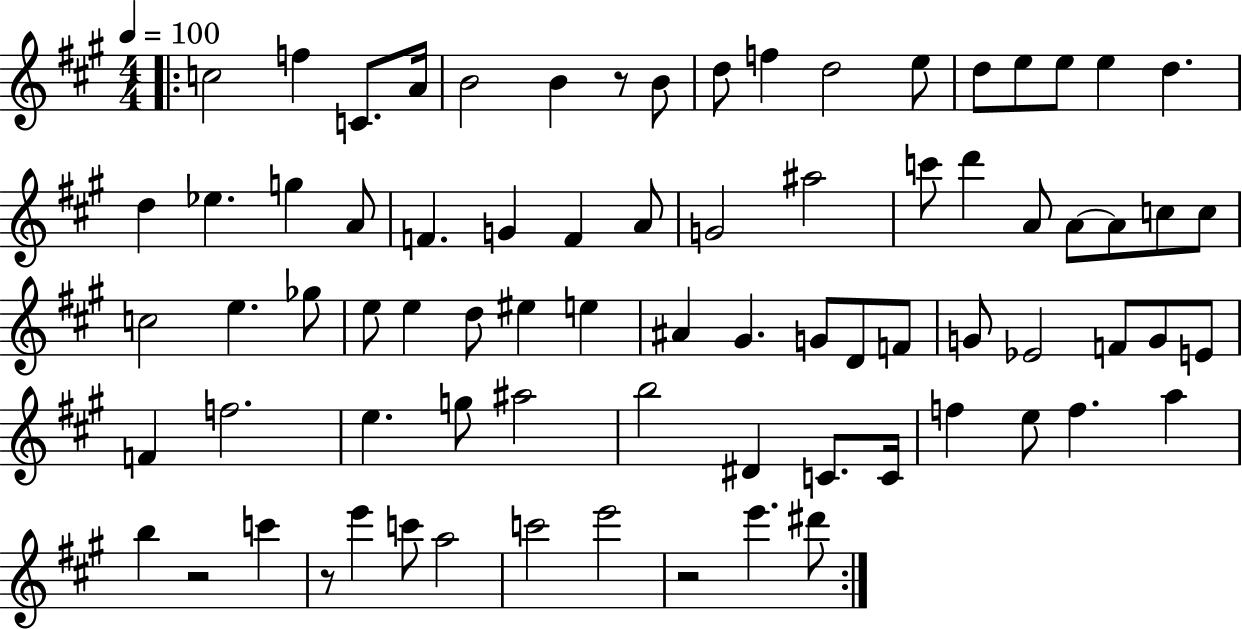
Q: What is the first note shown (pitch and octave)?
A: C5